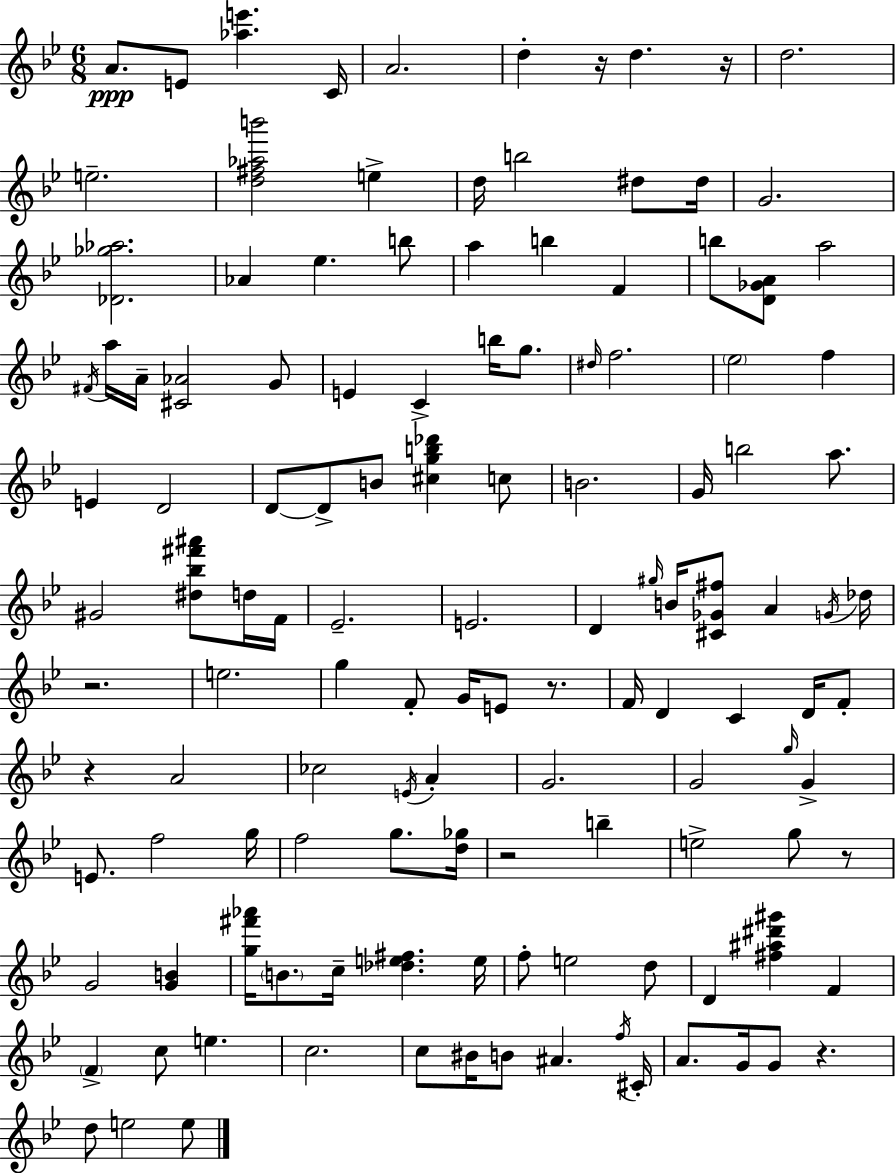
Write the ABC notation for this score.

X:1
T:
M:6/8
L:1/8
K:Gm
!ppp!A3/2 =E [_a=e']3 C/2 | A6 | .d2 z/2 d3 z/2 | d6 |
!tenuto!=e6 | [d^f_a=b']4 !accent!=e2 | d/2 =b4 ^d ^d/2 | G6 |
[_D_g_a]6 | _A2 e3 =b | a2 =b2 F2 | =b [D_GA] a4 |
{/^F/2} a/2 !tenuto!A/2 [^C_A]4 G | =E2 !accent!C2 =b/2 g3/2 | {^d/2} f6 | e4 f2 |
=E2 D4 | D- !accent!D =B [^cg=b_d']2 =c | =B6 | G/2 =b4 a3/2 |
^G4 [^db^f'^a'] =d/2 =F/2 | !tenuto!E6 | =E6 | D2 {^g/2} =B/2 [^C_G^f] A2 {/=G/2} _d/2 |
z6 | =e6 | g2 .F G/2 =E z3/2 | F/2 D2 C2 D/2 .F |
z2 A4 | _c4 {/=E/2} .A2 | G6 | G4 {g/2} !accent!G2 |
=E3/2 f4 g/2 | f4 g3/2 [d_g]/2 | z4 !tenuto!=b2 | !accent!=e4 g z |
G4 [G=B]2 | [g^f'_a']/2 =B3/2 !tenuto!c/2 [_d=e^f]3 =e/2 | .f =e4 d | D2 [^f^a^d'^g']2 =F2 |
!accent!F2 c =e3 | c6 | c ^B/2 =B ^A3 {/f/2} .^C/2 | A3/2 G/2 G z3 |
d =e4 =e |]